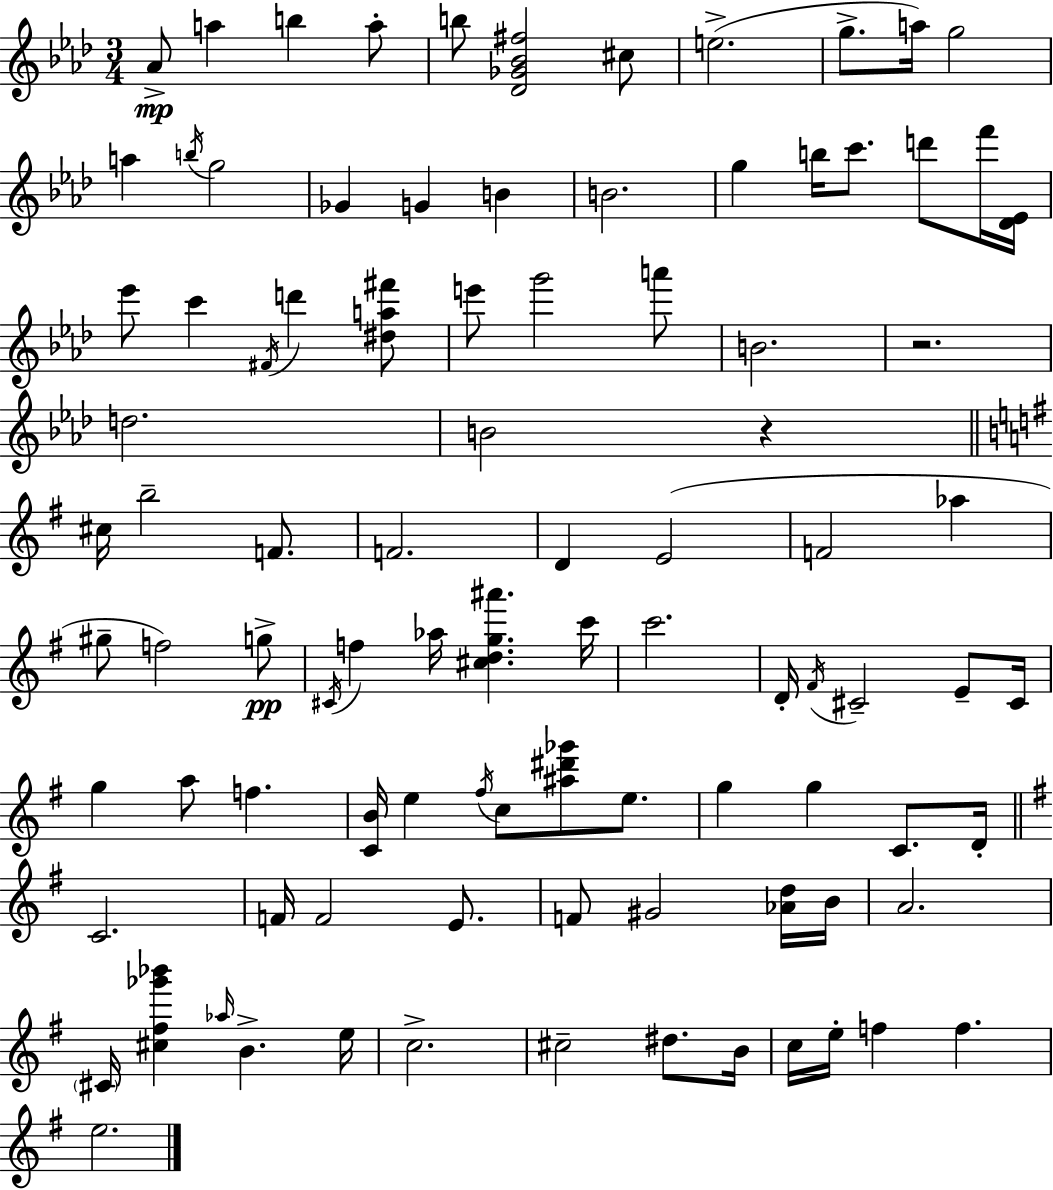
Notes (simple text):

Ab4/e A5/q B5/q A5/e B5/e [Db4,Gb4,Bb4,F#5]/h C#5/e E5/h. G5/e. A5/s G5/h A5/q {B5/s} G5/h Gb4/q G4/q B4/q B4/h. G5/q B5/s C6/e. D6/e F6/s [Db4,Eb4]/s Eb6/e C6/q {F#4/s} D6/q [D#5,A5,F#6]/e E6/e G6/h A6/e B4/h. R/h. D5/h. B4/h R/q C#5/s B5/h F4/e. F4/h. D4/q E4/h F4/h Ab5/q G#5/e F5/h G5/e {C#4/s} F5/q Ab5/s [C#5,D5,G5,A#6]/q. C6/s C6/h. D4/s {F#4/s} C#4/h E4/e C#4/s G5/q A5/e F5/q. [C4,B4]/s E5/q {F#5/s} C5/e [A#5,D#6,Gb6]/e E5/e. G5/q G5/q C4/e. D4/s C4/h. F4/s F4/h E4/e. F4/e G#4/h [Ab4,D5]/s B4/s A4/h. C#4/s [C#5,F#5,Gb6,Bb6]/q {Ab5/s} B4/q. E5/s C5/h. C#5/h D#5/e. B4/s C5/s E5/s F5/q F5/q. E5/h.